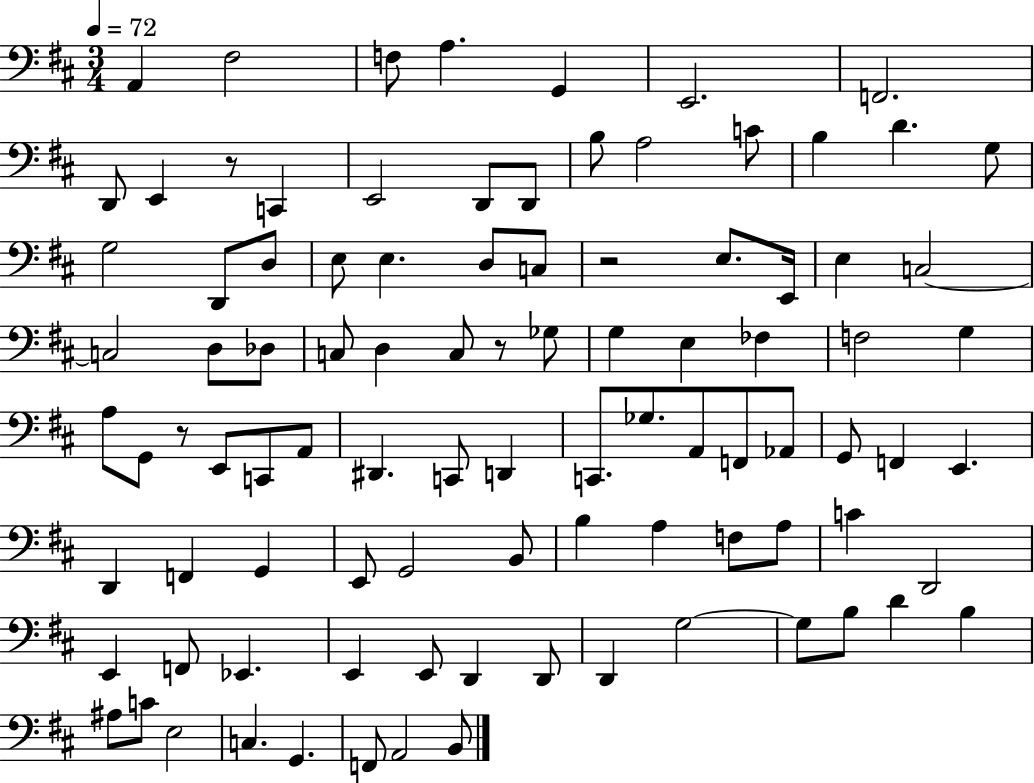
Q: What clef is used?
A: bass